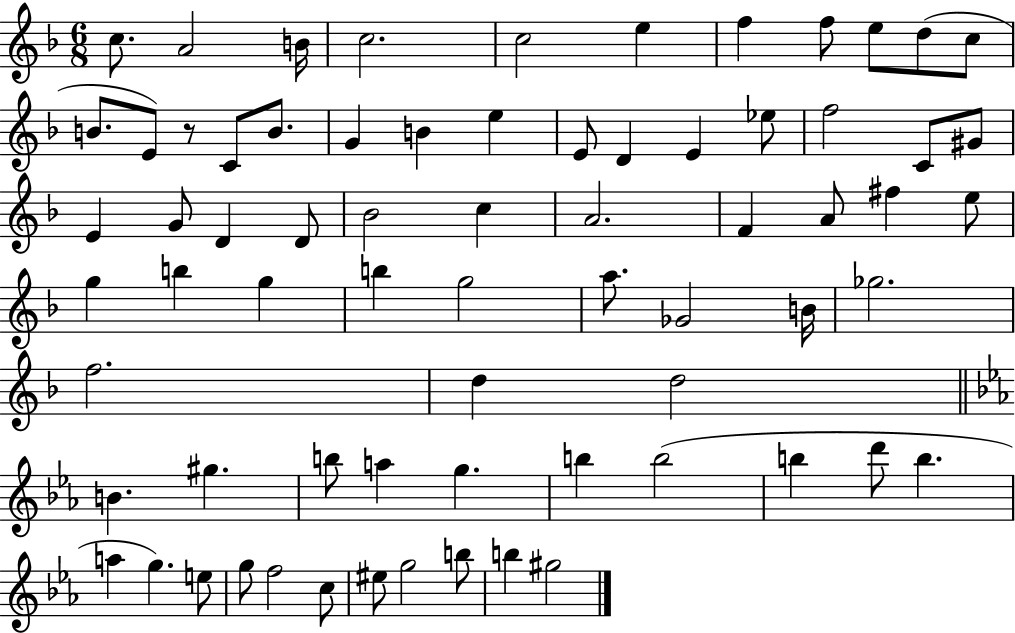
C5/e. A4/h B4/s C5/h. C5/h E5/q F5/q F5/e E5/e D5/e C5/e B4/e. E4/e R/e C4/e B4/e. G4/q B4/q E5/q E4/e D4/q E4/q Eb5/e F5/h C4/e G#4/e E4/q G4/e D4/q D4/e Bb4/h C5/q A4/h. F4/q A4/e F#5/q E5/e G5/q B5/q G5/q B5/q G5/h A5/e. Gb4/h B4/s Gb5/h. F5/h. D5/q D5/h B4/q. G#5/q. B5/e A5/q G5/q. B5/q B5/h B5/q D6/e B5/q. A5/q G5/q. E5/e G5/e F5/h C5/e E#5/e G5/h B5/e B5/q G#5/h